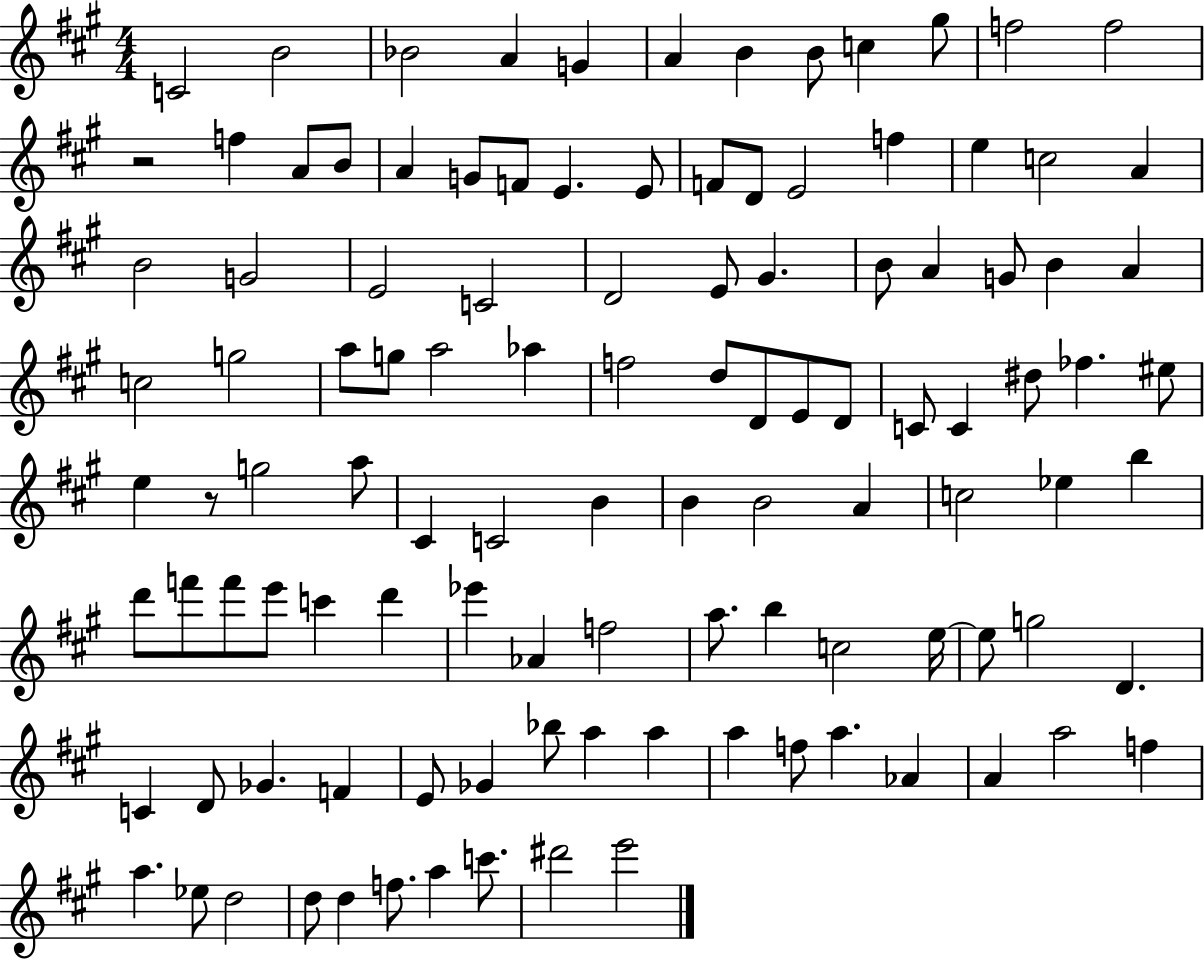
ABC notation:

X:1
T:
M:4/4
L:1/8
K:A
=C4 B4 | _B4 A2 =G2 | A2 B2 B =c2 g | =f4 =f4 |
z4 =f2 A B | A2 =G =F E3 E | =F D E4 =f2 | e2 =c4 A2 |
B4 =G4 | E4 =C4 | D4 E G3 | B A2 =G B2 A2 |
=c4 =g4 | a =g a4 _a2 | =f4 d D E D | =C =C2 ^d _f3 ^e |
e2 z =g4 a | C2 =C4 B2 | B2 B4 A2 | =c4 _e2 b2 |
d' =f' =f' e' =c'2 d'2 | _e'2 _A2 =f4 | a3/2 b2 =c4 e/2- | e =g4 D3 |
=C2 D _G3 =F2 | E _G2 _b a2 a2 | a2 =f a3 _A2 | A2 a4 =f2 |
a3 _e d4 | d d2 =f3/2 a2 =c'3/2 | ^d'4 e'4 |]